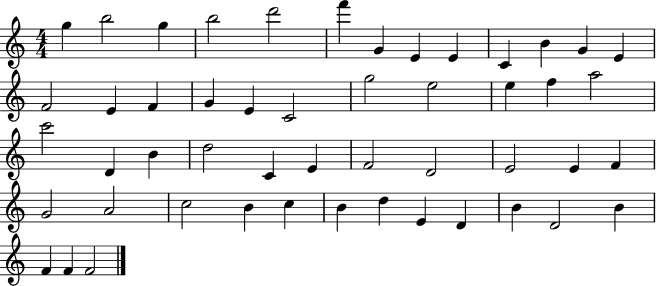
G5/q B5/h G5/q B5/h D6/h F6/q G4/q E4/q E4/q C4/q B4/q G4/q E4/q F4/h E4/q F4/q G4/q E4/q C4/h G5/h E5/h E5/q F5/q A5/h C6/h D4/q B4/q D5/h C4/q E4/q F4/h D4/h E4/h E4/q F4/q G4/h A4/h C5/h B4/q C5/q B4/q D5/q E4/q D4/q B4/q D4/h B4/q F4/q F4/q F4/h